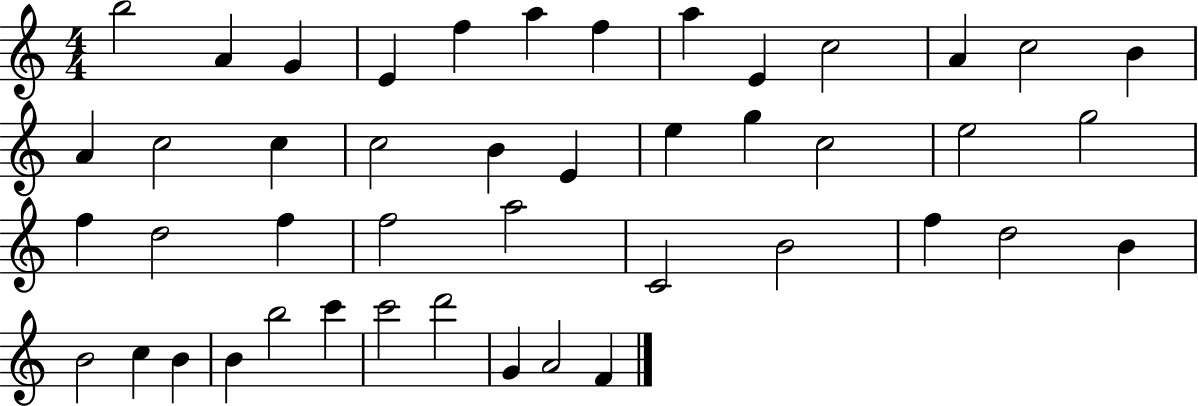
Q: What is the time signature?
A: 4/4